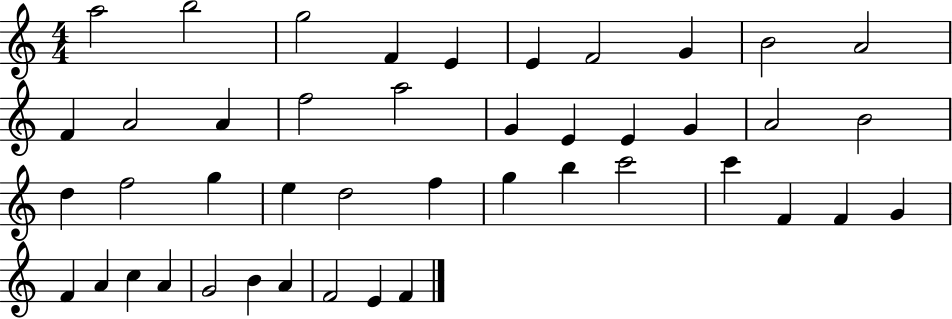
X:1
T:
M:4/4
L:1/8
K:C
a4 b4 | g4 F2 E2 | E2 F4 G2 | B4 A4 |
F2 A4 A2 | f4 a4 | G2 E2 E2 G2 | A4 B4 |
d2 f4 g2 | e2 d4 f2 | g2 b2 c'4 | c'2 F2 F2 G2 |
F2 A2 c2 A2 | G4 B2 A2 | F4 E2 F2 |]